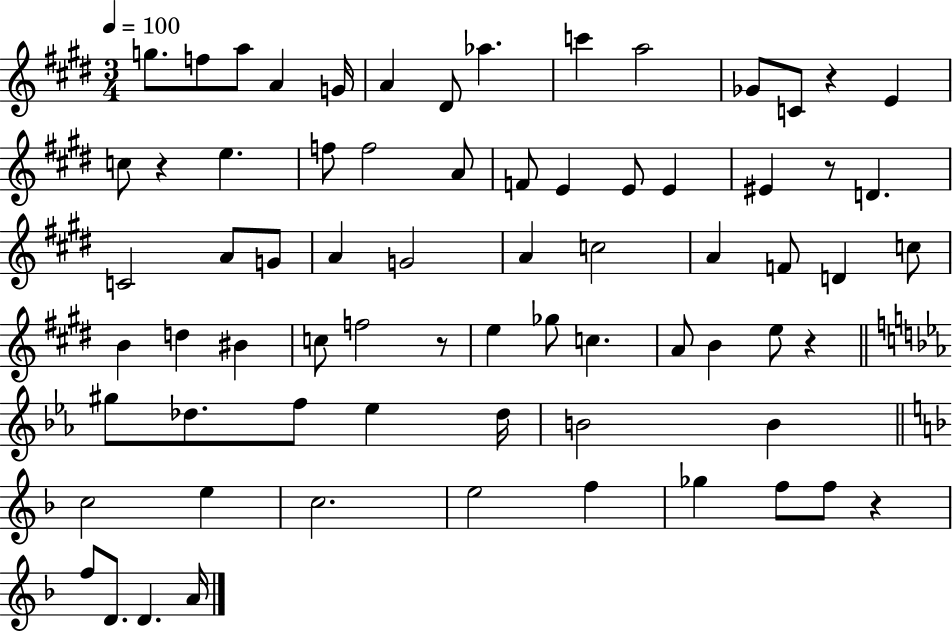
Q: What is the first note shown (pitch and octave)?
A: G5